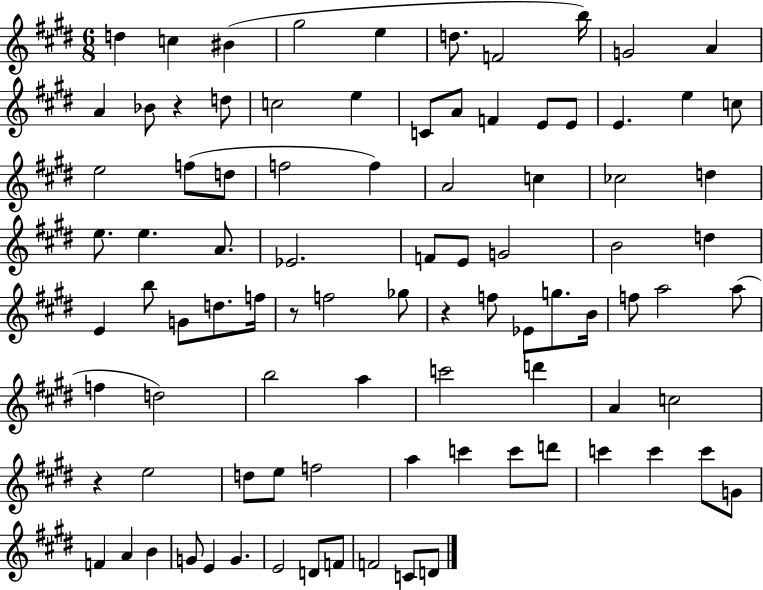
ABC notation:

X:1
T:
M:6/8
L:1/8
K:E
=d2 =c2 (^B2 | g4 e2 | =d3/2 =F4 b/2) | =G4 A2 |
A2 _B z2 =d | =c4 e2 | =C A =F2 E E | E3 e2 =c |
e4 (=f =d | =f4 =f2) | A4 =c2 | _c4 =d2 |
e3/2 e3 A3/2 | _E6 | =F E =G4 | B4 =d2 |
E2 b =G =d3/2 =f/2 | z =f4 _g | z2 =f _E =g3/2 B/2 | =f a4 (a |
=f2 =d4) | b4 a2 | =c'4 =d'2 | A2 =c4 |
z2 e4 | =d e =f4 | a2 =c'2 =c' =d' | =c'2 =c'2 =c' =G |
=F2 A2 B2 | =G E2 =G3 | E4 =D =F | =F4 =C =D |]